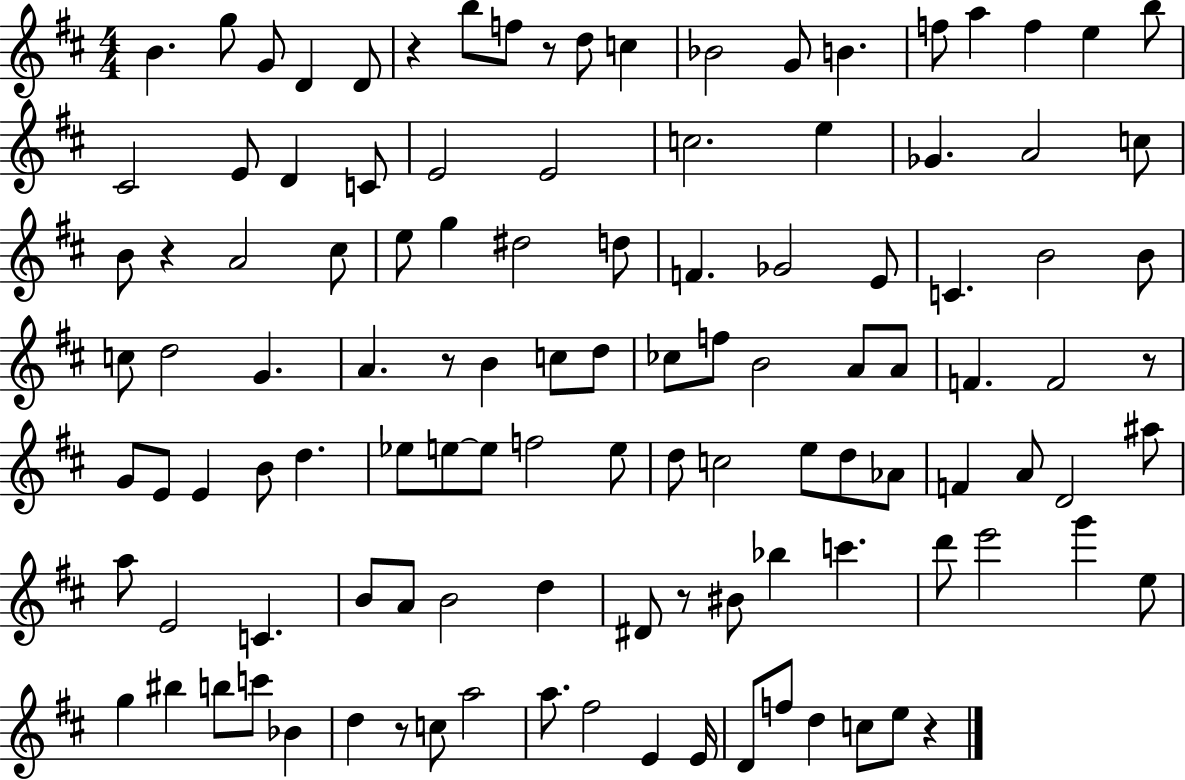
B4/q. G5/e G4/e D4/q D4/e R/q B5/e F5/e R/e D5/e C5/q Bb4/h G4/e B4/q. F5/e A5/q F5/q E5/q B5/e C#4/h E4/e D4/q C4/e E4/h E4/h C5/h. E5/q Gb4/q. A4/h C5/e B4/e R/q A4/h C#5/e E5/e G5/q D#5/h D5/e F4/q. Gb4/h E4/e C4/q. B4/h B4/e C5/e D5/h G4/q. A4/q. R/e B4/q C5/e D5/e Cb5/e F5/e B4/h A4/e A4/e F4/q. F4/h R/e G4/e E4/e E4/q B4/e D5/q. Eb5/e E5/e E5/e F5/h E5/e D5/e C5/h E5/e D5/e Ab4/e F4/q A4/e D4/h A#5/e A5/e E4/h C4/q. B4/e A4/e B4/h D5/q D#4/e R/e B#4/e Bb5/q C6/q. D6/e E6/h G6/q E5/e G5/q B#5/q B5/e C6/e Bb4/q D5/q R/e C5/e A5/h A5/e. F#5/h E4/q E4/s D4/e F5/e D5/q C5/e E5/e R/q